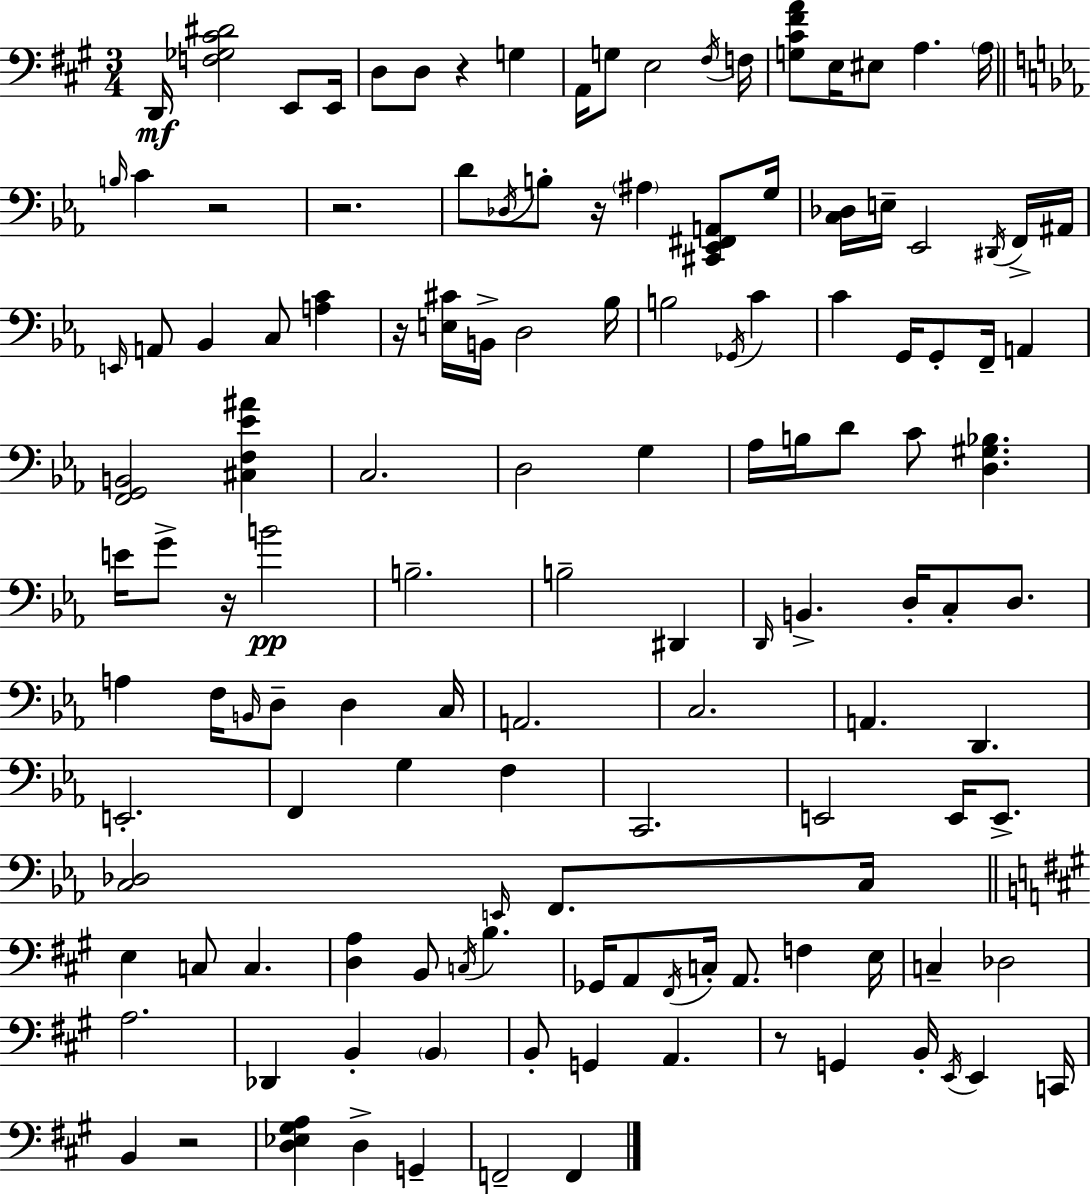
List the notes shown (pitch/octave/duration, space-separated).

D2/s [F3,Gb3,C#4,D#4]/h E2/e E2/s D3/e D3/e R/q G3/q A2/s G3/e E3/h {F#3/s} F3/s [G3,C#4,F#4,A4]/e E3/s E#3/e A3/q. A3/s {B3/s} C4/q R/h R/h. D4/e {Db3/s} B3/e R/s A#3/q [C#2,Eb2,F#2,A2]/e G3/s [C3,Db3]/s E3/s Eb2/h {D#2/s} F2/s A#2/s {E2/s} A2/e Bb2/q C3/e [A3,C4]/q R/s [E3,C#4]/s B2/s D3/h Bb3/s B3/h {Gb2/s} C4/q C4/q G2/s G2/e F2/s A2/q [F2,G2,B2]/h [C#3,F3,Eb4,A#4]/q C3/h. D3/h G3/q Ab3/s B3/s D4/e C4/e [D3,G#3,Bb3]/q. E4/s G4/e R/s B4/h B3/h. B3/h D#2/q {D2/s} B2/q. D3/s C3/e D3/e. A3/q F3/s {B2/s} D3/e D3/q C3/s A2/h. C3/h. A2/q. D2/q. E2/h. F2/q G3/q F3/q C2/h. E2/h E2/s E2/e. [C3,Db3]/h {E2/s} F2/e. C3/s E3/q C3/e C3/q. [D3,A3]/q B2/e {C3/s} B3/q. Gb2/s A2/e {F#2/s} C3/s A2/e. F3/q E3/s C3/q Db3/h A3/h. Db2/q B2/q B2/q B2/e G2/q A2/q. R/e G2/q B2/s {E2/s} E2/q C2/s B2/q R/h [D3,Eb3,G#3,A3]/q D3/q G2/q F2/h F2/q